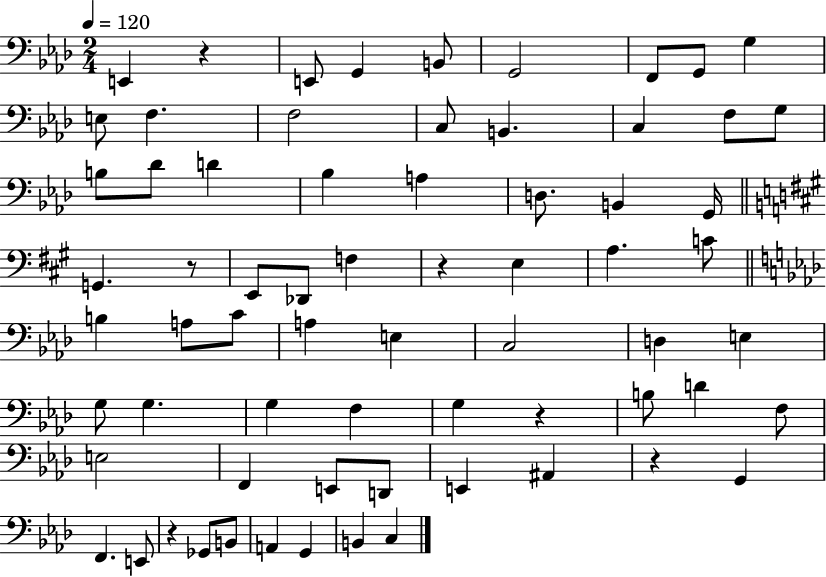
E2/q R/q E2/e G2/q B2/e G2/h F2/e G2/e G3/q E3/e F3/q. F3/h C3/e B2/q. C3/q F3/e G3/e B3/e Db4/e D4/q Bb3/q A3/q D3/e. B2/q G2/s G2/q. R/e E2/e Db2/e F3/q R/q E3/q A3/q. C4/e B3/q A3/e C4/e A3/q E3/q C3/h D3/q E3/q G3/e G3/q. G3/q F3/q G3/q R/q B3/e D4/q F3/e E3/h F2/q E2/e D2/e E2/q A#2/q R/q G2/q F2/q. E2/e R/q Gb2/e B2/e A2/q G2/q B2/q C3/q